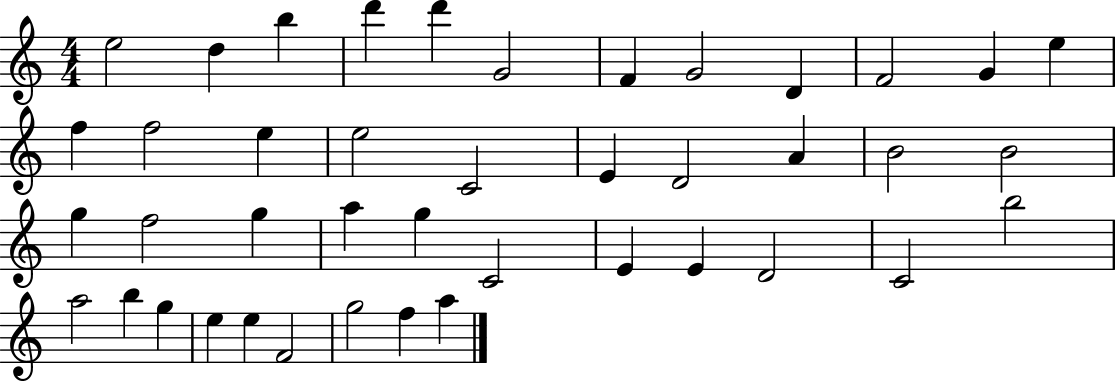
X:1
T:
M:4/4
L:1/8
K:C
e4 d2 b2 | d'2 d'2 G4 | F2 G4 D2 | F4 G2 e2 |
f2 f4 e2 | e4 C4 | E2 D4 A2 | B4 B4 |
g2 f4 g2 | a2 g2 C4 | E2 E2 D4 | C4 b4 |
a4 b2 g2 | e2 e2 F4 | g4 f2 a2 |]